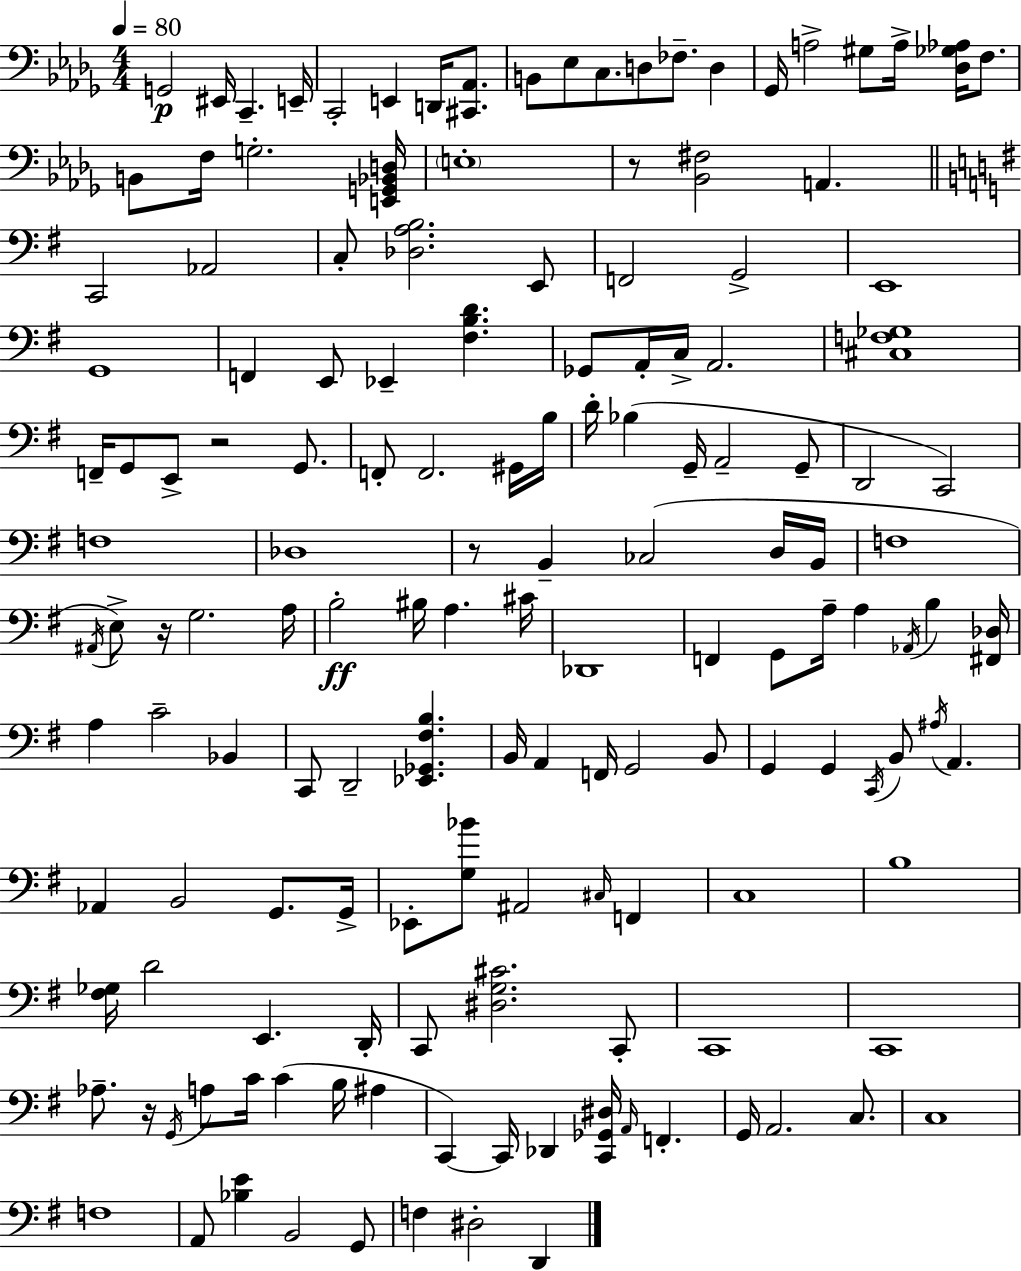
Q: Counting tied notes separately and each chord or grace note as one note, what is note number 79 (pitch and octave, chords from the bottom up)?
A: A3